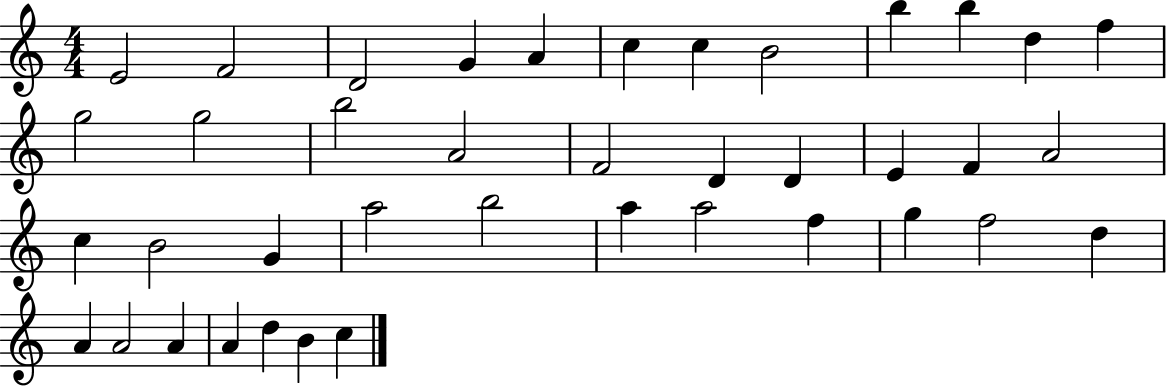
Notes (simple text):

E4/h F4/h D4/h G4/q A4/q C5/q C5/q B4/h B5/q B5/q D5/q F5/q G5/h G5/h B5/h A4/h F4/h D4/q D4/q E4/q F4/q A4/h C5/q B4/h G4/q A5/h B5/h A5/q A5/h F5/q G5/q F5/h D5/q A4/q A4/h A4/q A4/q D5/q B4/q C5/q